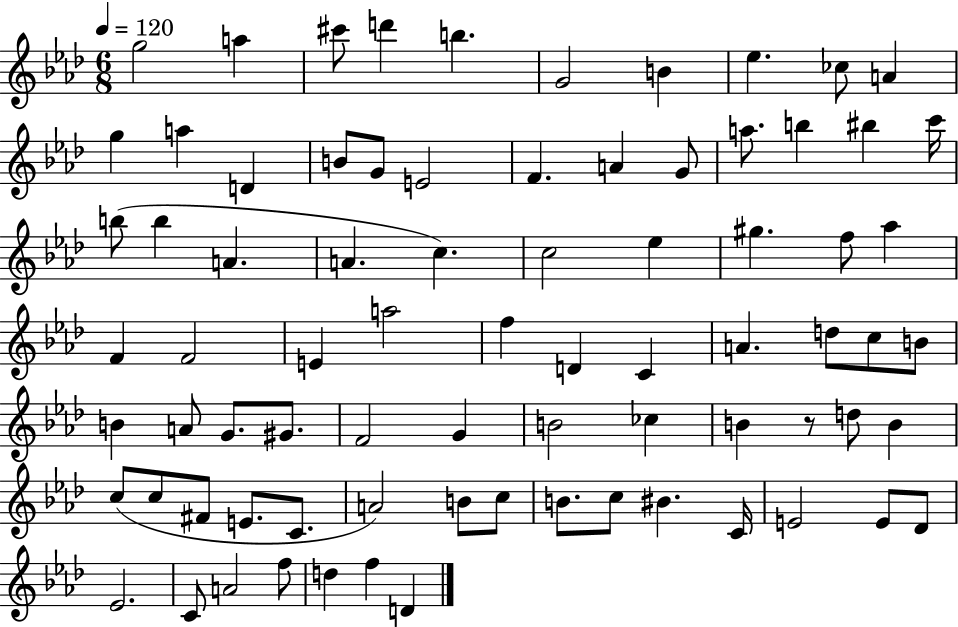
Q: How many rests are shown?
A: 1